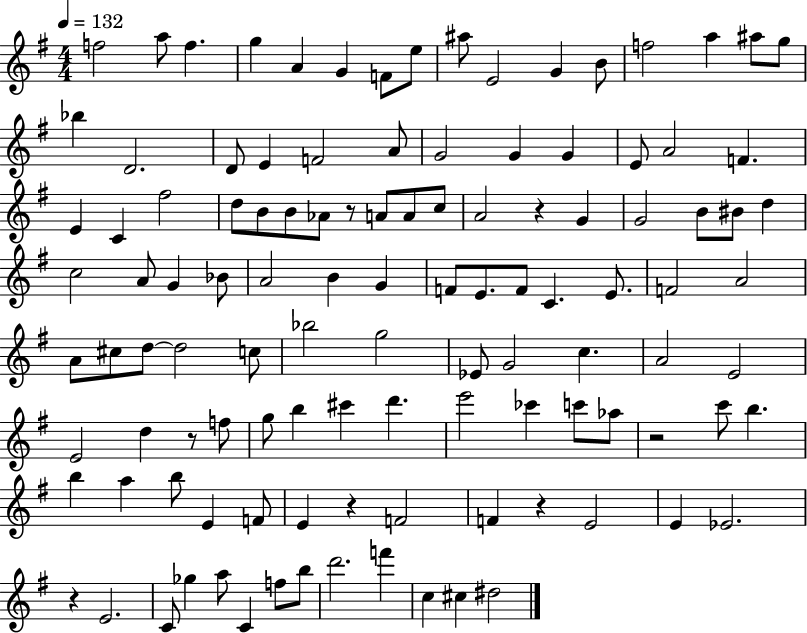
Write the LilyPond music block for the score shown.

{
  \clef treble
  \numericTimeSignature
  \time 4/4
  \key g \major
  \tempo 4 = 132
  f''2 a''8 f''4. | g''4 a'4 g'4 f'8 e''8 | ais''8 e'2 g'4 b'8 | f''2 a''4 ais''8 g''8 | \break bes''4 d'2. | d'8 e'4 f'2 a'8 | g'2 g'4 g'4 | e'8 a'2 f'4. | \break e'4 c'4 fis''2 | d''8 b'8 b'8 aes'8 r8 a'8 a'8 c''8 | a'2 r4 g'4 | g'2 b'8 bis'8 d''4 | \break c''2 a'8 g'4 bes'8 | a'2 b'4 g'4 | f'8 e'8. f'8 c'4. e'8. | f'2 a'2 | \break a'8 cis''8 d''8~ d''2 c''8 | bes''2 g''2 | ees'8 g'2 c''4. | a'2 e'2 | \break e'2 d''4 r8 f''8 | g''8 b''4 cis'''4 d'''4. | e'''2 ces'''4 c'''8 aes''8 | r2 c'''8 b''4. | \break b''4 a''4 b''8 e'4 f'8 | e'4 r4 f'2 | f'4 r4 e'2 | e'4 ees'2. | \break r4 e'2. | c'8 ges''4 a''8 c'4 f''8 b''8 | d'''2. f'''4 | c''4 cis''4 dis''2 | \break \bar "|."
}